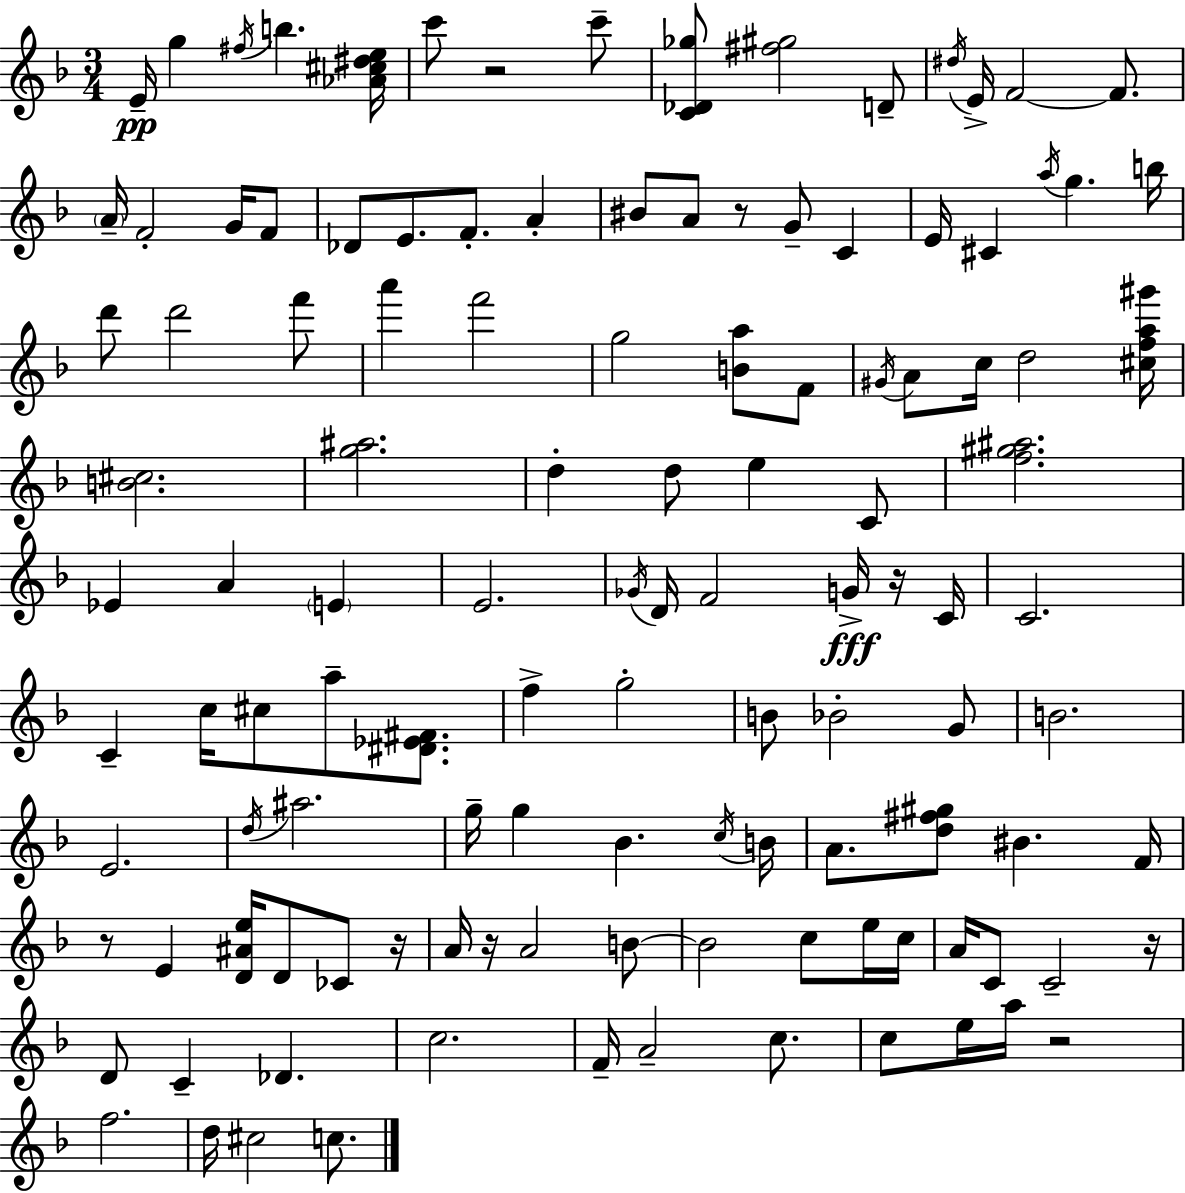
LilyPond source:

{
  \clef treble
  \numericTimeSignature
  \time 3/4
  \key f \major
  e'16--\pp g''4 \acciaccatura { fis''16 } b''4. <aes' cis'' dis'' e''>16 | c'''8 r2 c'''8-- | <c' des' ges''>8 <fis'' gis''>2 d'8-- | \acciaccatura { dis''16 } e'16-> f'2~ f'8. | \break \parenthesize a'16-- f'2-. g'16 f'8 | des'8 e'8. f'8.-. a'4-. | bis'8 a'8 r8 g'8-- c'4 | e'16 cis'4 \acciaccatura { a''16 } g''4. b''16 | \break d'''8 d'''2 f'''8 | a'''4 f'''2 | g''2 <b' a''>8 f'8 | \acciaccatura { gis'16 } a'8 c''16 d''2 <cis'' f'' a'' gis'''>16 | \break <b' cis''>2. | <g'' ais''>2. | d''4-. d''8 e''4 c'8 | <f'' gis'' ais''>2. | \break ees'4 a'4 \parenthesize e'4 | e'2. | \acciaccatura { ges'16 } d'16 f'2 g'16->\fff r16 c'16 | c'2. | \break c'4-- c''16 cis''8 a''8-- <dis' ees' fis'>8. | f''4-> g''2-. | b'8 bes'2-. g'8 | b'2. | \break e'2. | \acciaccatura { d''16 } ais''2. | g''16-- g''4 bes'4. \acciaccatura { c''16 } b'16 | a'8. <d'' fis'' gis''>8 bis'4. f'16 | \break r8 e'4 <d' ais' e''>16 d'8 ces'8 r16 | a'16 r16 a'2 b'8~ | b'2 c''8 e''16 c''16 | a'16 c'8 c'2-- r16 | \break d'8 c'4-- des'4. | c''2. | f'16-- a'2-- c''8. | c''8 e''16 a''16 r2 | \break f''2. | d''16 cis''2 c''8. | \bar "|."
}